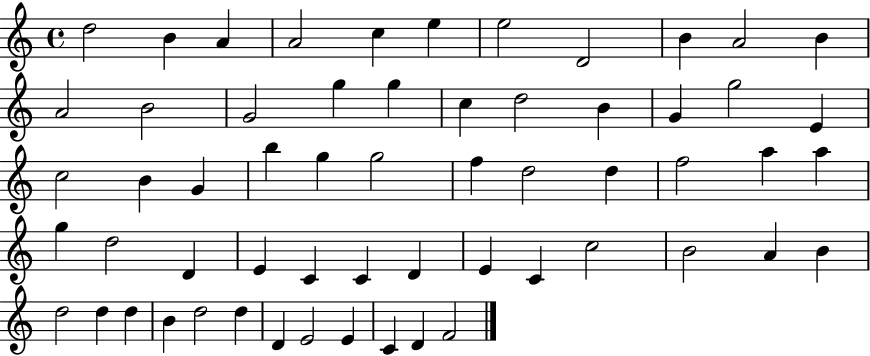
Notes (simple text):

D5/h B4/q A4/q A4/h C5/q E5/q E5/h D4/h B4/q A4/h B4/q A4/h B4/h G4/h G5/q G5/q C5/q D5/h B4/q G4/q G5/h E4/q C5/h B4/q G4/q B5/q G5/q G5/h F5/q D5/h D5/q F5/h A5/q A5/q G5/q D5/h D4/q E4/q C4/q C4/q D4/q E4/q C4/q C5/h B4/h A4/q B4/q D5/h D5/q D5/q B4/q D5/h D5/q D4/q E4/h E4/q C4/q D4/q F4/h